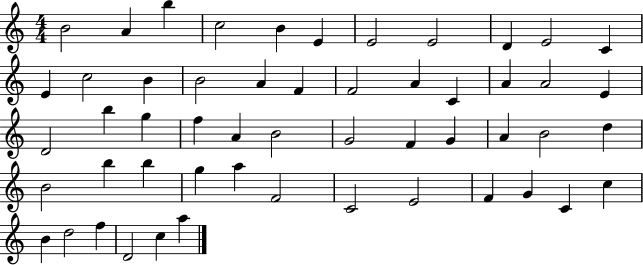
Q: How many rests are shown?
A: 0